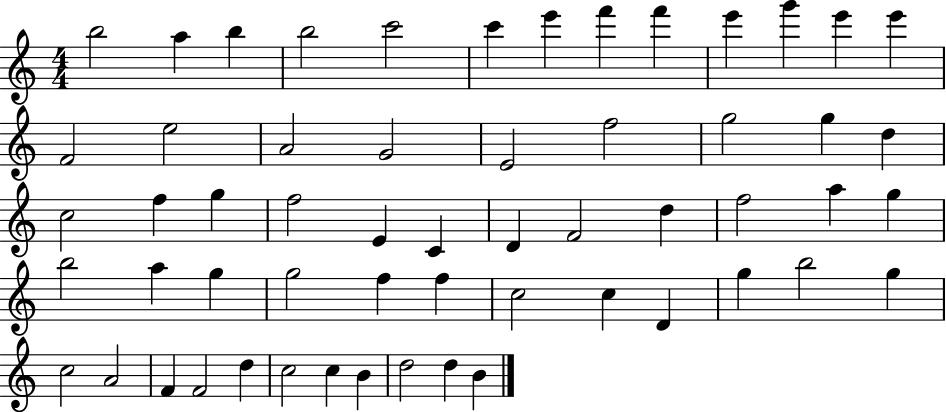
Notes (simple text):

B5/h A5/q B5/q B5/h C6/h C6/q E6/q F6/q F6/q E6/q G6/q E6/q E6/q F4/h E5/h A4/h G4/h E4/h F5/h G5/h G5/q D5/q C5/h F5/q G5/q F5/h E4/q C4/q D4/q F4/h D5/q F5/h A5/q G5/q B5/h A5/q G5/q G5/h F5/q F5/q C5/h C5/q D4/q G5/q B5/h G5/q C5/h A4/h F4/q F4/h D5/q C5/h C5/q B4/q D5/h D5/q B4/q